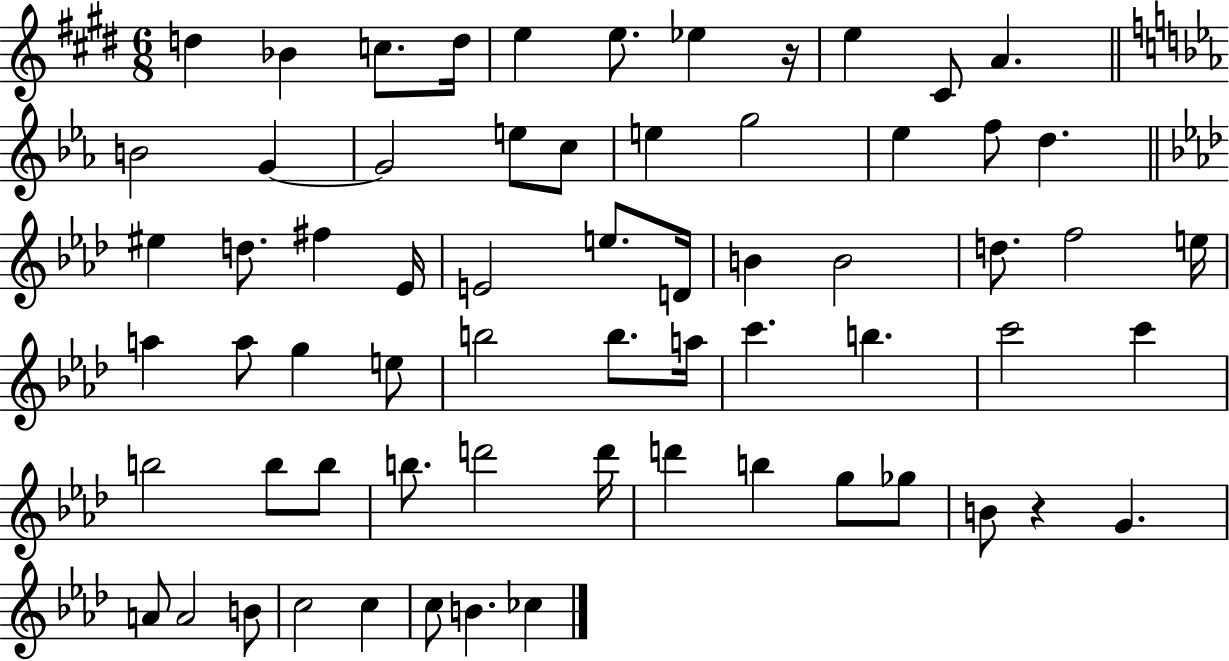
{
  \clef treble
  \numericTimeSignature
  \time 6/8
  \key e \major
  d''4 bes'4 c''8. d''16 | e''4 e''8. ees''4 r16 | e''4 cis'8 a'4. | \bar "||" \break \key ees \major b'2 g'4~ | g'2 e''8 c''8 | e''4 g''2 | ees''4 f''8 d''4. | \break \bar "||" \break \key aes \major eis''4 d''8. fis''4 ees'16 | e'2 e''8. d'16 | b'4 b'2 | d''8. f''2 e''16 | \break a''4 a''8 g''4 e''8 | b''2 b''8. a''16 | c'''4. b''4. | c'''2 c'''4 | \break b''2 b''8 b''8 | b''8. d'''2 d'''16 | d'''4 b''4 g''8 ges''8 | b'8 r4 g'4. | \break a'8 a'2 b'8 | c''2 c''4 | c''8 b'4. ces''4 | \bar "|."
}